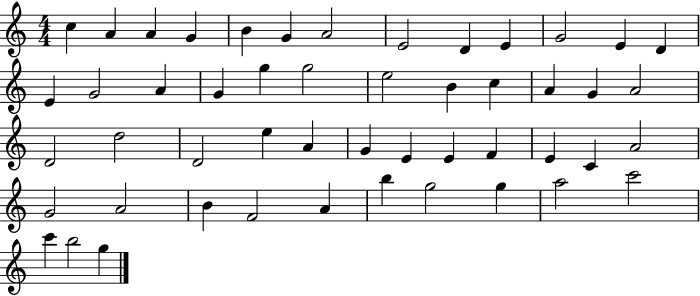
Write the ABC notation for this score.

X:1
T:
M:4/4
L:1/8
K:C
c2 A2 A2 G2 | B2 G2 A4 | E4 D2 E2 | G4 E2 D2 |
E2 G4 A2 | G2 g2 g4 | e4 B2 c2 | A2 G2 A4 |
D4 d4 | D4 e2 A2 | G2 E2 E2 F2 | E2 C2 A4 |
G4 A4 | B2 F4 A2 | b2 g4 g2 | a4 c'4 |
c'2 b4 g2 |]